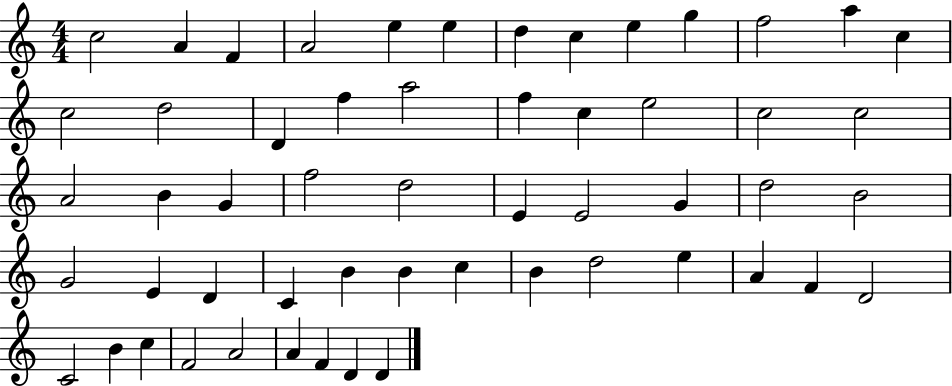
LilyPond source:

{
  \clef treble
  \numericTimeSignature
  \time 4/4
  \key c \major
  c''2 a'4 f'4 | a'2 e''4 e''4 | d''4 c''4 e''4 g''4 | f''2 a''4 c''4 | \break c''2 d''2 | d'4 f''4 a''2 | f''4 c''4 e''2 | c''2 c''2 | \break a'2 b'4 g'4 | f''2 d''2 | e'4 e'2 g'4 | d''2 b'2 | \break g'2 e'4 d'4 | c'4 b'4 b'4 c''4 | b'4 d''2 e''4 | a'4 f'4 d'2 | \break c'2 b'4 c''4 | f'2 a'2 | a'4 f'4 d'4 d'4 | \bar "|."
}